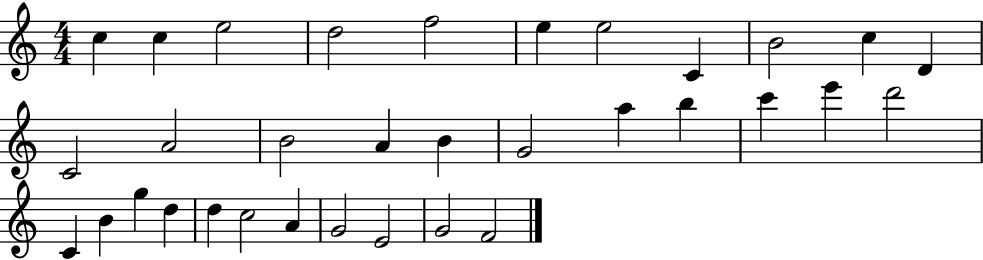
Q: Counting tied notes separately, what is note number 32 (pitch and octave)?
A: G4